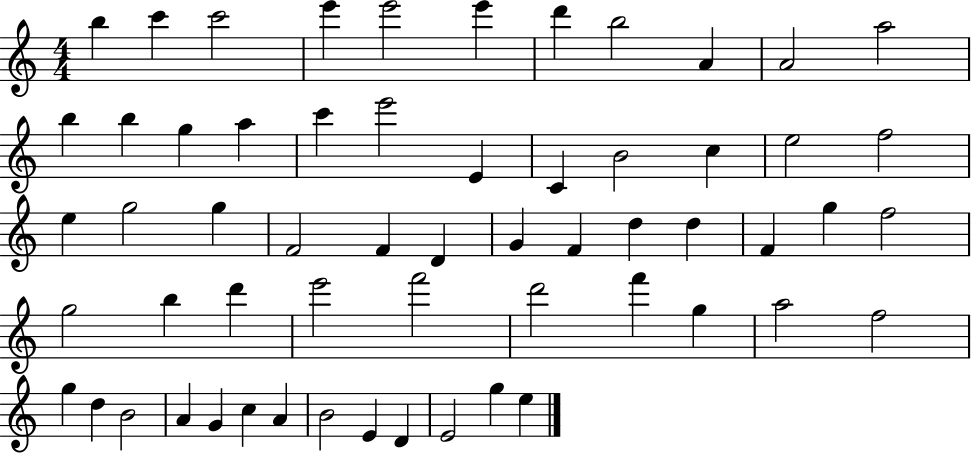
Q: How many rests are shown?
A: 0